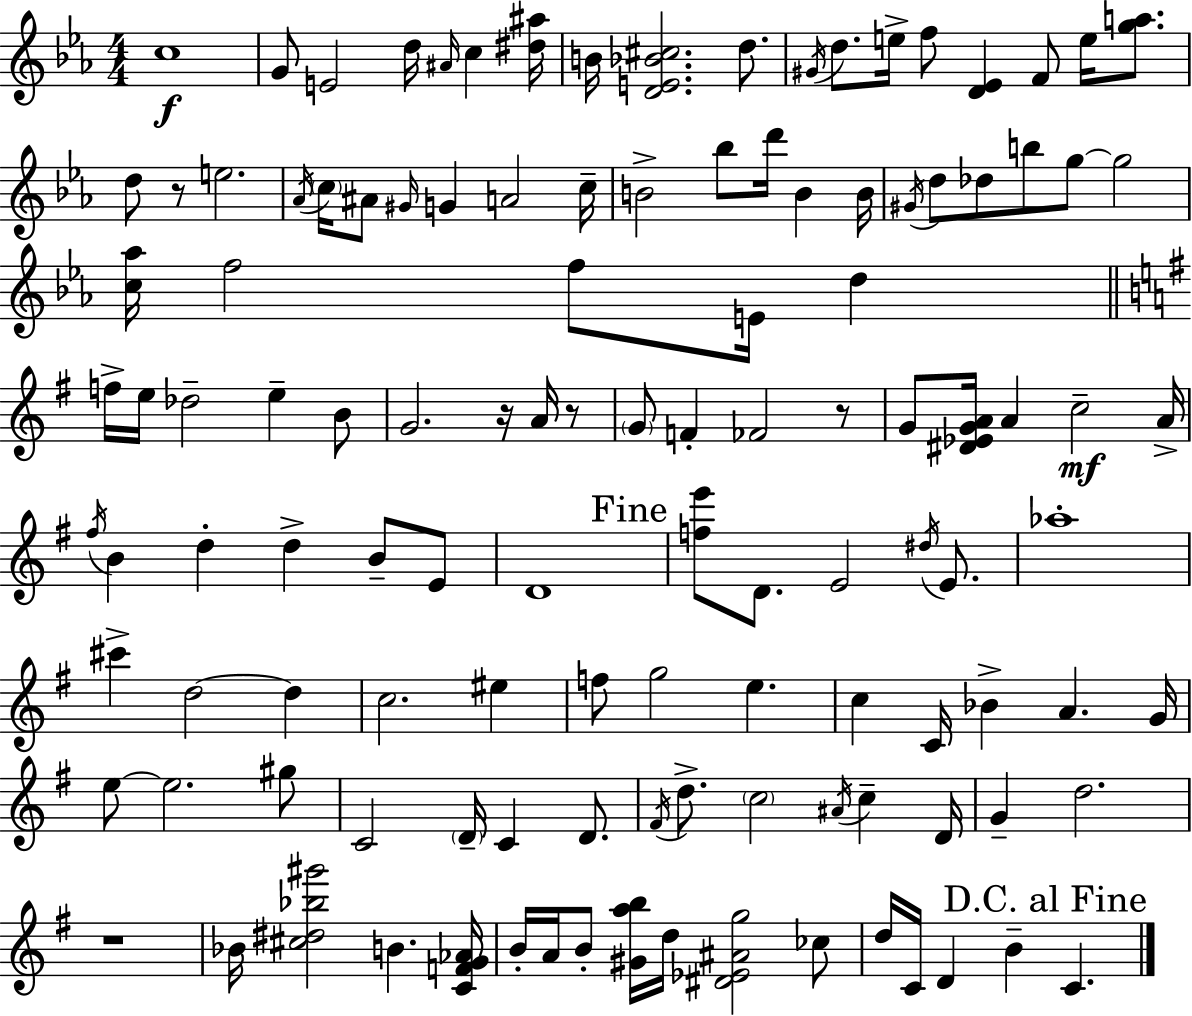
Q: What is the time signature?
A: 4/4